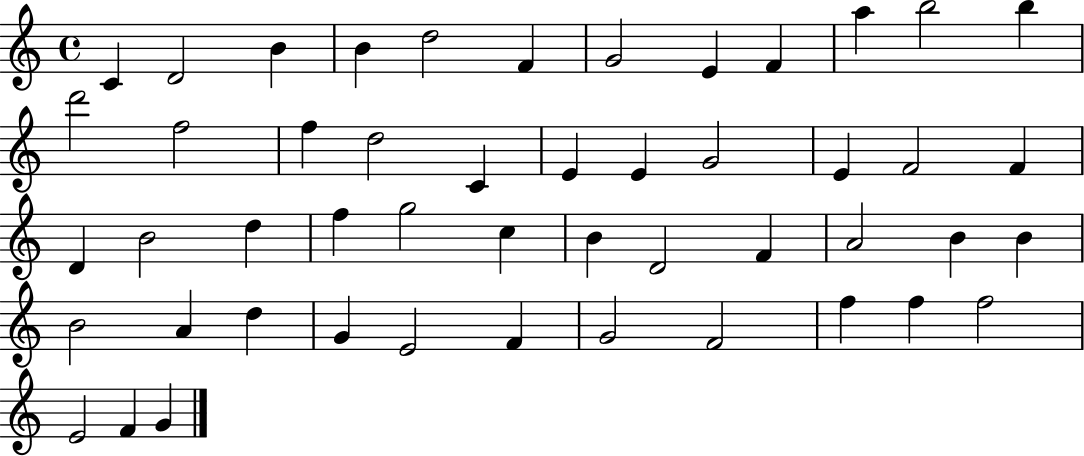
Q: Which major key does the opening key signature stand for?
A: C major